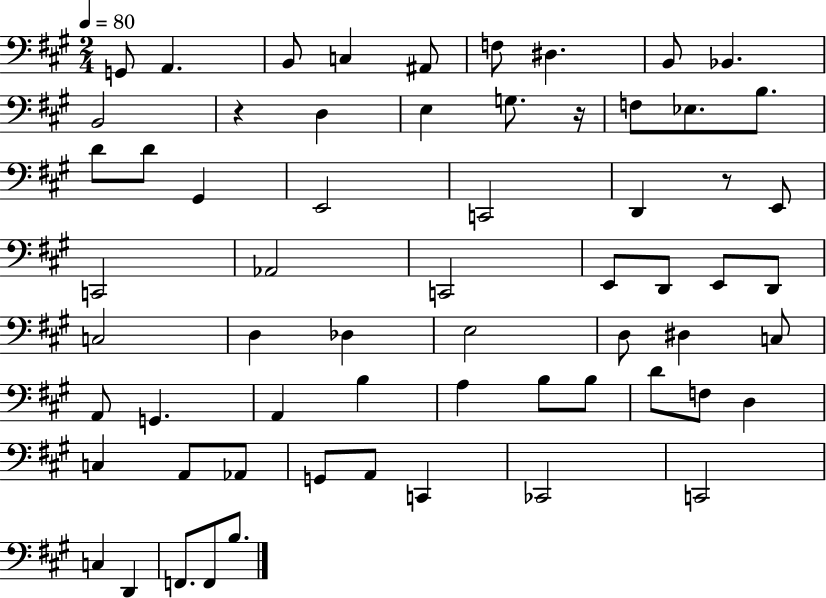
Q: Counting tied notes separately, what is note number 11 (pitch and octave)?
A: D3